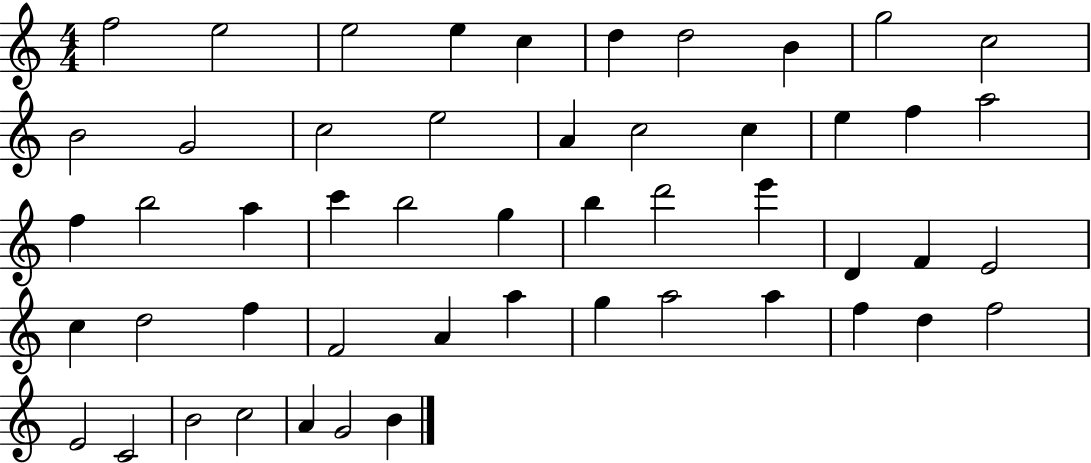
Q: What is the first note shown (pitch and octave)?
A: F5